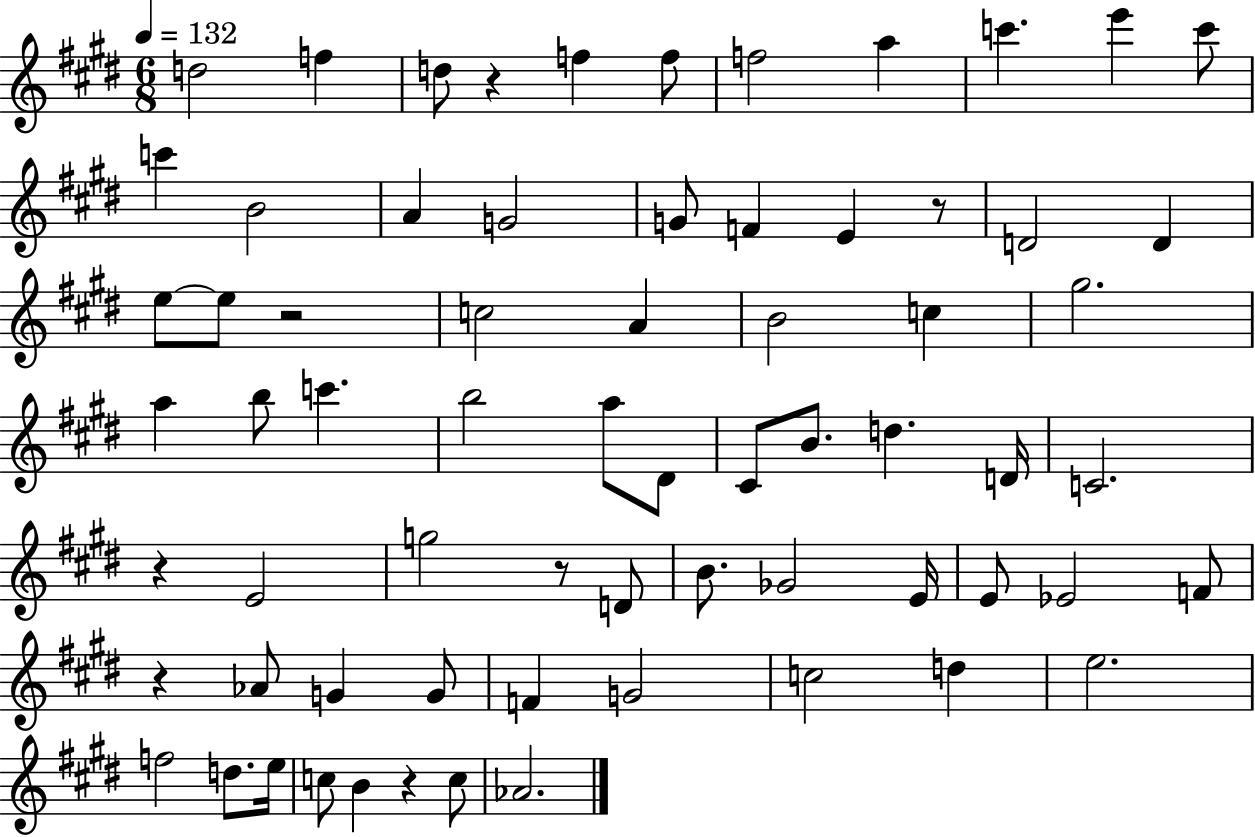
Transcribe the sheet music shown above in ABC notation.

X:1
T:
M:6/8
L:1/8
Q:1/4=132
K:E
=d4 =f2 | =d z2 =f2 =f | =f4 a2 | =c'3 e'2 =c' |
=c'2 B4 | A2 =G4 | =G =F2 E2 z | =D4 =D2 |
e- e z4 | =c4 A2 | B4 =c2 | g6 |
a2 b =c'3 | b4 a D | C B3/2 =d3 =D/2 | =C6 |
z2 E4 | =g4 z =D | B3/2 _G4 E/2 | E _E4 =F |
z2 _A =G2 =G | =F2 =G4 | =c4 =d2 | e6 |
=f4 =d3/2 e/2 | =c B2 z2 =c | _A6 |]